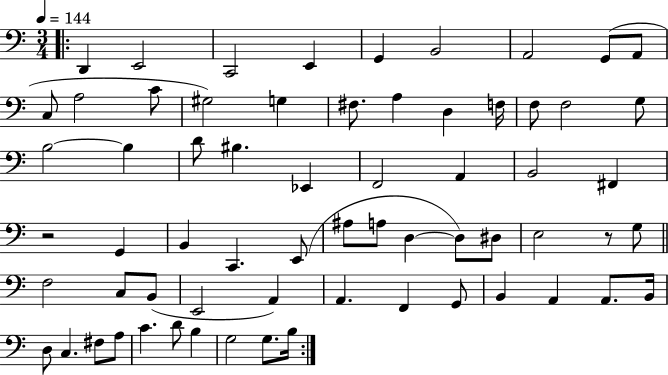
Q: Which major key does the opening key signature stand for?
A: C major